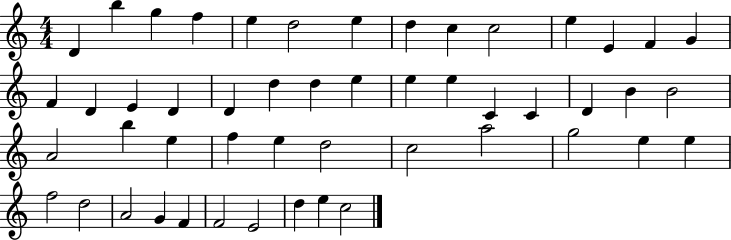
{
  \clef treble
  \numericTimeSignature
  \time 4/4
  \key c \major
  d'4 b''4 g''4 f''4 | e''4 d''2 e''4 | d''4 c''4 c''2 | e''4 e'4 f'4 g'4 | \break f'4 d'4 e'4 d'4 | d'4 d''4 d''4 e''4 | e''4 e''4 c'4 c'4 | d'4 b'4 b'2 | \break a'2 b''4 e''4 | f''4 e''4 d''2 | c''2 a''2 | g''2 e''4 e''4 | \break f''2 d''2 | a'2 g'4 f'4 | f'2 e'2 | d''4 e''4 c''2 | \break \bar "|."
}